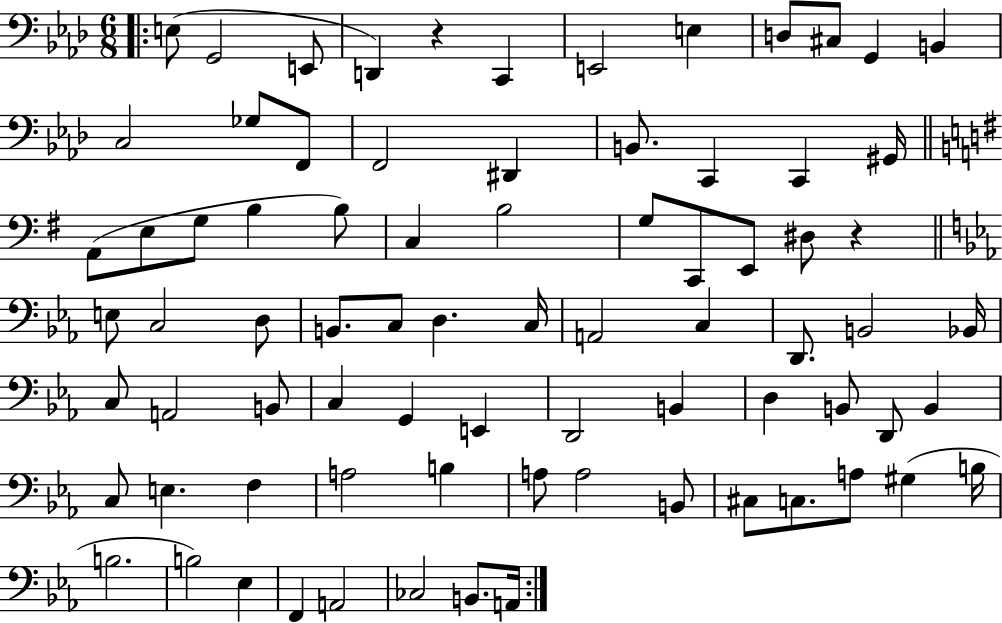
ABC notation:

X:1
T:
M:6/8
L:1/8
K:Ab clef=bass
|: (=E, G,,4 =E,, | =D,,2) z2 C,,2 | =E,,4 =E,2 | =D, ^C, G,,2 =B,,2 |
C,4 _G, F,, | F,,4 ^D,,2 | =B,,3/2 C,,2 C,,2 ^G,,/2 ||
K:G clef=bass
(A,, E, G, B,2 B,) | C,2 B,4 | G, C,, E,, ^D, z2 ||
K:Eb clef=bass
=E, C,4 D, | =B,,3/2 C, D,3 C,/2 | =A,,4 C,2 | D,,3/2 =B,,4 _B,,/2 |
C, =A,,4 =B,, | C,2 G,,2 =E,,2 | D,,4 =B,,2 | D,2 =B,, D,, =B,,2 |
C, =E,3 F,2 | =A,4 =B,2 | =A, =A,4 =B,, | ^C, =C,3/2 =A, (^G,2 =B,/2 |
=B,6 | =B,4) E,2 | F,,2 =A,,4 | _C,4 =B,,3/2 =A,,/2 :|